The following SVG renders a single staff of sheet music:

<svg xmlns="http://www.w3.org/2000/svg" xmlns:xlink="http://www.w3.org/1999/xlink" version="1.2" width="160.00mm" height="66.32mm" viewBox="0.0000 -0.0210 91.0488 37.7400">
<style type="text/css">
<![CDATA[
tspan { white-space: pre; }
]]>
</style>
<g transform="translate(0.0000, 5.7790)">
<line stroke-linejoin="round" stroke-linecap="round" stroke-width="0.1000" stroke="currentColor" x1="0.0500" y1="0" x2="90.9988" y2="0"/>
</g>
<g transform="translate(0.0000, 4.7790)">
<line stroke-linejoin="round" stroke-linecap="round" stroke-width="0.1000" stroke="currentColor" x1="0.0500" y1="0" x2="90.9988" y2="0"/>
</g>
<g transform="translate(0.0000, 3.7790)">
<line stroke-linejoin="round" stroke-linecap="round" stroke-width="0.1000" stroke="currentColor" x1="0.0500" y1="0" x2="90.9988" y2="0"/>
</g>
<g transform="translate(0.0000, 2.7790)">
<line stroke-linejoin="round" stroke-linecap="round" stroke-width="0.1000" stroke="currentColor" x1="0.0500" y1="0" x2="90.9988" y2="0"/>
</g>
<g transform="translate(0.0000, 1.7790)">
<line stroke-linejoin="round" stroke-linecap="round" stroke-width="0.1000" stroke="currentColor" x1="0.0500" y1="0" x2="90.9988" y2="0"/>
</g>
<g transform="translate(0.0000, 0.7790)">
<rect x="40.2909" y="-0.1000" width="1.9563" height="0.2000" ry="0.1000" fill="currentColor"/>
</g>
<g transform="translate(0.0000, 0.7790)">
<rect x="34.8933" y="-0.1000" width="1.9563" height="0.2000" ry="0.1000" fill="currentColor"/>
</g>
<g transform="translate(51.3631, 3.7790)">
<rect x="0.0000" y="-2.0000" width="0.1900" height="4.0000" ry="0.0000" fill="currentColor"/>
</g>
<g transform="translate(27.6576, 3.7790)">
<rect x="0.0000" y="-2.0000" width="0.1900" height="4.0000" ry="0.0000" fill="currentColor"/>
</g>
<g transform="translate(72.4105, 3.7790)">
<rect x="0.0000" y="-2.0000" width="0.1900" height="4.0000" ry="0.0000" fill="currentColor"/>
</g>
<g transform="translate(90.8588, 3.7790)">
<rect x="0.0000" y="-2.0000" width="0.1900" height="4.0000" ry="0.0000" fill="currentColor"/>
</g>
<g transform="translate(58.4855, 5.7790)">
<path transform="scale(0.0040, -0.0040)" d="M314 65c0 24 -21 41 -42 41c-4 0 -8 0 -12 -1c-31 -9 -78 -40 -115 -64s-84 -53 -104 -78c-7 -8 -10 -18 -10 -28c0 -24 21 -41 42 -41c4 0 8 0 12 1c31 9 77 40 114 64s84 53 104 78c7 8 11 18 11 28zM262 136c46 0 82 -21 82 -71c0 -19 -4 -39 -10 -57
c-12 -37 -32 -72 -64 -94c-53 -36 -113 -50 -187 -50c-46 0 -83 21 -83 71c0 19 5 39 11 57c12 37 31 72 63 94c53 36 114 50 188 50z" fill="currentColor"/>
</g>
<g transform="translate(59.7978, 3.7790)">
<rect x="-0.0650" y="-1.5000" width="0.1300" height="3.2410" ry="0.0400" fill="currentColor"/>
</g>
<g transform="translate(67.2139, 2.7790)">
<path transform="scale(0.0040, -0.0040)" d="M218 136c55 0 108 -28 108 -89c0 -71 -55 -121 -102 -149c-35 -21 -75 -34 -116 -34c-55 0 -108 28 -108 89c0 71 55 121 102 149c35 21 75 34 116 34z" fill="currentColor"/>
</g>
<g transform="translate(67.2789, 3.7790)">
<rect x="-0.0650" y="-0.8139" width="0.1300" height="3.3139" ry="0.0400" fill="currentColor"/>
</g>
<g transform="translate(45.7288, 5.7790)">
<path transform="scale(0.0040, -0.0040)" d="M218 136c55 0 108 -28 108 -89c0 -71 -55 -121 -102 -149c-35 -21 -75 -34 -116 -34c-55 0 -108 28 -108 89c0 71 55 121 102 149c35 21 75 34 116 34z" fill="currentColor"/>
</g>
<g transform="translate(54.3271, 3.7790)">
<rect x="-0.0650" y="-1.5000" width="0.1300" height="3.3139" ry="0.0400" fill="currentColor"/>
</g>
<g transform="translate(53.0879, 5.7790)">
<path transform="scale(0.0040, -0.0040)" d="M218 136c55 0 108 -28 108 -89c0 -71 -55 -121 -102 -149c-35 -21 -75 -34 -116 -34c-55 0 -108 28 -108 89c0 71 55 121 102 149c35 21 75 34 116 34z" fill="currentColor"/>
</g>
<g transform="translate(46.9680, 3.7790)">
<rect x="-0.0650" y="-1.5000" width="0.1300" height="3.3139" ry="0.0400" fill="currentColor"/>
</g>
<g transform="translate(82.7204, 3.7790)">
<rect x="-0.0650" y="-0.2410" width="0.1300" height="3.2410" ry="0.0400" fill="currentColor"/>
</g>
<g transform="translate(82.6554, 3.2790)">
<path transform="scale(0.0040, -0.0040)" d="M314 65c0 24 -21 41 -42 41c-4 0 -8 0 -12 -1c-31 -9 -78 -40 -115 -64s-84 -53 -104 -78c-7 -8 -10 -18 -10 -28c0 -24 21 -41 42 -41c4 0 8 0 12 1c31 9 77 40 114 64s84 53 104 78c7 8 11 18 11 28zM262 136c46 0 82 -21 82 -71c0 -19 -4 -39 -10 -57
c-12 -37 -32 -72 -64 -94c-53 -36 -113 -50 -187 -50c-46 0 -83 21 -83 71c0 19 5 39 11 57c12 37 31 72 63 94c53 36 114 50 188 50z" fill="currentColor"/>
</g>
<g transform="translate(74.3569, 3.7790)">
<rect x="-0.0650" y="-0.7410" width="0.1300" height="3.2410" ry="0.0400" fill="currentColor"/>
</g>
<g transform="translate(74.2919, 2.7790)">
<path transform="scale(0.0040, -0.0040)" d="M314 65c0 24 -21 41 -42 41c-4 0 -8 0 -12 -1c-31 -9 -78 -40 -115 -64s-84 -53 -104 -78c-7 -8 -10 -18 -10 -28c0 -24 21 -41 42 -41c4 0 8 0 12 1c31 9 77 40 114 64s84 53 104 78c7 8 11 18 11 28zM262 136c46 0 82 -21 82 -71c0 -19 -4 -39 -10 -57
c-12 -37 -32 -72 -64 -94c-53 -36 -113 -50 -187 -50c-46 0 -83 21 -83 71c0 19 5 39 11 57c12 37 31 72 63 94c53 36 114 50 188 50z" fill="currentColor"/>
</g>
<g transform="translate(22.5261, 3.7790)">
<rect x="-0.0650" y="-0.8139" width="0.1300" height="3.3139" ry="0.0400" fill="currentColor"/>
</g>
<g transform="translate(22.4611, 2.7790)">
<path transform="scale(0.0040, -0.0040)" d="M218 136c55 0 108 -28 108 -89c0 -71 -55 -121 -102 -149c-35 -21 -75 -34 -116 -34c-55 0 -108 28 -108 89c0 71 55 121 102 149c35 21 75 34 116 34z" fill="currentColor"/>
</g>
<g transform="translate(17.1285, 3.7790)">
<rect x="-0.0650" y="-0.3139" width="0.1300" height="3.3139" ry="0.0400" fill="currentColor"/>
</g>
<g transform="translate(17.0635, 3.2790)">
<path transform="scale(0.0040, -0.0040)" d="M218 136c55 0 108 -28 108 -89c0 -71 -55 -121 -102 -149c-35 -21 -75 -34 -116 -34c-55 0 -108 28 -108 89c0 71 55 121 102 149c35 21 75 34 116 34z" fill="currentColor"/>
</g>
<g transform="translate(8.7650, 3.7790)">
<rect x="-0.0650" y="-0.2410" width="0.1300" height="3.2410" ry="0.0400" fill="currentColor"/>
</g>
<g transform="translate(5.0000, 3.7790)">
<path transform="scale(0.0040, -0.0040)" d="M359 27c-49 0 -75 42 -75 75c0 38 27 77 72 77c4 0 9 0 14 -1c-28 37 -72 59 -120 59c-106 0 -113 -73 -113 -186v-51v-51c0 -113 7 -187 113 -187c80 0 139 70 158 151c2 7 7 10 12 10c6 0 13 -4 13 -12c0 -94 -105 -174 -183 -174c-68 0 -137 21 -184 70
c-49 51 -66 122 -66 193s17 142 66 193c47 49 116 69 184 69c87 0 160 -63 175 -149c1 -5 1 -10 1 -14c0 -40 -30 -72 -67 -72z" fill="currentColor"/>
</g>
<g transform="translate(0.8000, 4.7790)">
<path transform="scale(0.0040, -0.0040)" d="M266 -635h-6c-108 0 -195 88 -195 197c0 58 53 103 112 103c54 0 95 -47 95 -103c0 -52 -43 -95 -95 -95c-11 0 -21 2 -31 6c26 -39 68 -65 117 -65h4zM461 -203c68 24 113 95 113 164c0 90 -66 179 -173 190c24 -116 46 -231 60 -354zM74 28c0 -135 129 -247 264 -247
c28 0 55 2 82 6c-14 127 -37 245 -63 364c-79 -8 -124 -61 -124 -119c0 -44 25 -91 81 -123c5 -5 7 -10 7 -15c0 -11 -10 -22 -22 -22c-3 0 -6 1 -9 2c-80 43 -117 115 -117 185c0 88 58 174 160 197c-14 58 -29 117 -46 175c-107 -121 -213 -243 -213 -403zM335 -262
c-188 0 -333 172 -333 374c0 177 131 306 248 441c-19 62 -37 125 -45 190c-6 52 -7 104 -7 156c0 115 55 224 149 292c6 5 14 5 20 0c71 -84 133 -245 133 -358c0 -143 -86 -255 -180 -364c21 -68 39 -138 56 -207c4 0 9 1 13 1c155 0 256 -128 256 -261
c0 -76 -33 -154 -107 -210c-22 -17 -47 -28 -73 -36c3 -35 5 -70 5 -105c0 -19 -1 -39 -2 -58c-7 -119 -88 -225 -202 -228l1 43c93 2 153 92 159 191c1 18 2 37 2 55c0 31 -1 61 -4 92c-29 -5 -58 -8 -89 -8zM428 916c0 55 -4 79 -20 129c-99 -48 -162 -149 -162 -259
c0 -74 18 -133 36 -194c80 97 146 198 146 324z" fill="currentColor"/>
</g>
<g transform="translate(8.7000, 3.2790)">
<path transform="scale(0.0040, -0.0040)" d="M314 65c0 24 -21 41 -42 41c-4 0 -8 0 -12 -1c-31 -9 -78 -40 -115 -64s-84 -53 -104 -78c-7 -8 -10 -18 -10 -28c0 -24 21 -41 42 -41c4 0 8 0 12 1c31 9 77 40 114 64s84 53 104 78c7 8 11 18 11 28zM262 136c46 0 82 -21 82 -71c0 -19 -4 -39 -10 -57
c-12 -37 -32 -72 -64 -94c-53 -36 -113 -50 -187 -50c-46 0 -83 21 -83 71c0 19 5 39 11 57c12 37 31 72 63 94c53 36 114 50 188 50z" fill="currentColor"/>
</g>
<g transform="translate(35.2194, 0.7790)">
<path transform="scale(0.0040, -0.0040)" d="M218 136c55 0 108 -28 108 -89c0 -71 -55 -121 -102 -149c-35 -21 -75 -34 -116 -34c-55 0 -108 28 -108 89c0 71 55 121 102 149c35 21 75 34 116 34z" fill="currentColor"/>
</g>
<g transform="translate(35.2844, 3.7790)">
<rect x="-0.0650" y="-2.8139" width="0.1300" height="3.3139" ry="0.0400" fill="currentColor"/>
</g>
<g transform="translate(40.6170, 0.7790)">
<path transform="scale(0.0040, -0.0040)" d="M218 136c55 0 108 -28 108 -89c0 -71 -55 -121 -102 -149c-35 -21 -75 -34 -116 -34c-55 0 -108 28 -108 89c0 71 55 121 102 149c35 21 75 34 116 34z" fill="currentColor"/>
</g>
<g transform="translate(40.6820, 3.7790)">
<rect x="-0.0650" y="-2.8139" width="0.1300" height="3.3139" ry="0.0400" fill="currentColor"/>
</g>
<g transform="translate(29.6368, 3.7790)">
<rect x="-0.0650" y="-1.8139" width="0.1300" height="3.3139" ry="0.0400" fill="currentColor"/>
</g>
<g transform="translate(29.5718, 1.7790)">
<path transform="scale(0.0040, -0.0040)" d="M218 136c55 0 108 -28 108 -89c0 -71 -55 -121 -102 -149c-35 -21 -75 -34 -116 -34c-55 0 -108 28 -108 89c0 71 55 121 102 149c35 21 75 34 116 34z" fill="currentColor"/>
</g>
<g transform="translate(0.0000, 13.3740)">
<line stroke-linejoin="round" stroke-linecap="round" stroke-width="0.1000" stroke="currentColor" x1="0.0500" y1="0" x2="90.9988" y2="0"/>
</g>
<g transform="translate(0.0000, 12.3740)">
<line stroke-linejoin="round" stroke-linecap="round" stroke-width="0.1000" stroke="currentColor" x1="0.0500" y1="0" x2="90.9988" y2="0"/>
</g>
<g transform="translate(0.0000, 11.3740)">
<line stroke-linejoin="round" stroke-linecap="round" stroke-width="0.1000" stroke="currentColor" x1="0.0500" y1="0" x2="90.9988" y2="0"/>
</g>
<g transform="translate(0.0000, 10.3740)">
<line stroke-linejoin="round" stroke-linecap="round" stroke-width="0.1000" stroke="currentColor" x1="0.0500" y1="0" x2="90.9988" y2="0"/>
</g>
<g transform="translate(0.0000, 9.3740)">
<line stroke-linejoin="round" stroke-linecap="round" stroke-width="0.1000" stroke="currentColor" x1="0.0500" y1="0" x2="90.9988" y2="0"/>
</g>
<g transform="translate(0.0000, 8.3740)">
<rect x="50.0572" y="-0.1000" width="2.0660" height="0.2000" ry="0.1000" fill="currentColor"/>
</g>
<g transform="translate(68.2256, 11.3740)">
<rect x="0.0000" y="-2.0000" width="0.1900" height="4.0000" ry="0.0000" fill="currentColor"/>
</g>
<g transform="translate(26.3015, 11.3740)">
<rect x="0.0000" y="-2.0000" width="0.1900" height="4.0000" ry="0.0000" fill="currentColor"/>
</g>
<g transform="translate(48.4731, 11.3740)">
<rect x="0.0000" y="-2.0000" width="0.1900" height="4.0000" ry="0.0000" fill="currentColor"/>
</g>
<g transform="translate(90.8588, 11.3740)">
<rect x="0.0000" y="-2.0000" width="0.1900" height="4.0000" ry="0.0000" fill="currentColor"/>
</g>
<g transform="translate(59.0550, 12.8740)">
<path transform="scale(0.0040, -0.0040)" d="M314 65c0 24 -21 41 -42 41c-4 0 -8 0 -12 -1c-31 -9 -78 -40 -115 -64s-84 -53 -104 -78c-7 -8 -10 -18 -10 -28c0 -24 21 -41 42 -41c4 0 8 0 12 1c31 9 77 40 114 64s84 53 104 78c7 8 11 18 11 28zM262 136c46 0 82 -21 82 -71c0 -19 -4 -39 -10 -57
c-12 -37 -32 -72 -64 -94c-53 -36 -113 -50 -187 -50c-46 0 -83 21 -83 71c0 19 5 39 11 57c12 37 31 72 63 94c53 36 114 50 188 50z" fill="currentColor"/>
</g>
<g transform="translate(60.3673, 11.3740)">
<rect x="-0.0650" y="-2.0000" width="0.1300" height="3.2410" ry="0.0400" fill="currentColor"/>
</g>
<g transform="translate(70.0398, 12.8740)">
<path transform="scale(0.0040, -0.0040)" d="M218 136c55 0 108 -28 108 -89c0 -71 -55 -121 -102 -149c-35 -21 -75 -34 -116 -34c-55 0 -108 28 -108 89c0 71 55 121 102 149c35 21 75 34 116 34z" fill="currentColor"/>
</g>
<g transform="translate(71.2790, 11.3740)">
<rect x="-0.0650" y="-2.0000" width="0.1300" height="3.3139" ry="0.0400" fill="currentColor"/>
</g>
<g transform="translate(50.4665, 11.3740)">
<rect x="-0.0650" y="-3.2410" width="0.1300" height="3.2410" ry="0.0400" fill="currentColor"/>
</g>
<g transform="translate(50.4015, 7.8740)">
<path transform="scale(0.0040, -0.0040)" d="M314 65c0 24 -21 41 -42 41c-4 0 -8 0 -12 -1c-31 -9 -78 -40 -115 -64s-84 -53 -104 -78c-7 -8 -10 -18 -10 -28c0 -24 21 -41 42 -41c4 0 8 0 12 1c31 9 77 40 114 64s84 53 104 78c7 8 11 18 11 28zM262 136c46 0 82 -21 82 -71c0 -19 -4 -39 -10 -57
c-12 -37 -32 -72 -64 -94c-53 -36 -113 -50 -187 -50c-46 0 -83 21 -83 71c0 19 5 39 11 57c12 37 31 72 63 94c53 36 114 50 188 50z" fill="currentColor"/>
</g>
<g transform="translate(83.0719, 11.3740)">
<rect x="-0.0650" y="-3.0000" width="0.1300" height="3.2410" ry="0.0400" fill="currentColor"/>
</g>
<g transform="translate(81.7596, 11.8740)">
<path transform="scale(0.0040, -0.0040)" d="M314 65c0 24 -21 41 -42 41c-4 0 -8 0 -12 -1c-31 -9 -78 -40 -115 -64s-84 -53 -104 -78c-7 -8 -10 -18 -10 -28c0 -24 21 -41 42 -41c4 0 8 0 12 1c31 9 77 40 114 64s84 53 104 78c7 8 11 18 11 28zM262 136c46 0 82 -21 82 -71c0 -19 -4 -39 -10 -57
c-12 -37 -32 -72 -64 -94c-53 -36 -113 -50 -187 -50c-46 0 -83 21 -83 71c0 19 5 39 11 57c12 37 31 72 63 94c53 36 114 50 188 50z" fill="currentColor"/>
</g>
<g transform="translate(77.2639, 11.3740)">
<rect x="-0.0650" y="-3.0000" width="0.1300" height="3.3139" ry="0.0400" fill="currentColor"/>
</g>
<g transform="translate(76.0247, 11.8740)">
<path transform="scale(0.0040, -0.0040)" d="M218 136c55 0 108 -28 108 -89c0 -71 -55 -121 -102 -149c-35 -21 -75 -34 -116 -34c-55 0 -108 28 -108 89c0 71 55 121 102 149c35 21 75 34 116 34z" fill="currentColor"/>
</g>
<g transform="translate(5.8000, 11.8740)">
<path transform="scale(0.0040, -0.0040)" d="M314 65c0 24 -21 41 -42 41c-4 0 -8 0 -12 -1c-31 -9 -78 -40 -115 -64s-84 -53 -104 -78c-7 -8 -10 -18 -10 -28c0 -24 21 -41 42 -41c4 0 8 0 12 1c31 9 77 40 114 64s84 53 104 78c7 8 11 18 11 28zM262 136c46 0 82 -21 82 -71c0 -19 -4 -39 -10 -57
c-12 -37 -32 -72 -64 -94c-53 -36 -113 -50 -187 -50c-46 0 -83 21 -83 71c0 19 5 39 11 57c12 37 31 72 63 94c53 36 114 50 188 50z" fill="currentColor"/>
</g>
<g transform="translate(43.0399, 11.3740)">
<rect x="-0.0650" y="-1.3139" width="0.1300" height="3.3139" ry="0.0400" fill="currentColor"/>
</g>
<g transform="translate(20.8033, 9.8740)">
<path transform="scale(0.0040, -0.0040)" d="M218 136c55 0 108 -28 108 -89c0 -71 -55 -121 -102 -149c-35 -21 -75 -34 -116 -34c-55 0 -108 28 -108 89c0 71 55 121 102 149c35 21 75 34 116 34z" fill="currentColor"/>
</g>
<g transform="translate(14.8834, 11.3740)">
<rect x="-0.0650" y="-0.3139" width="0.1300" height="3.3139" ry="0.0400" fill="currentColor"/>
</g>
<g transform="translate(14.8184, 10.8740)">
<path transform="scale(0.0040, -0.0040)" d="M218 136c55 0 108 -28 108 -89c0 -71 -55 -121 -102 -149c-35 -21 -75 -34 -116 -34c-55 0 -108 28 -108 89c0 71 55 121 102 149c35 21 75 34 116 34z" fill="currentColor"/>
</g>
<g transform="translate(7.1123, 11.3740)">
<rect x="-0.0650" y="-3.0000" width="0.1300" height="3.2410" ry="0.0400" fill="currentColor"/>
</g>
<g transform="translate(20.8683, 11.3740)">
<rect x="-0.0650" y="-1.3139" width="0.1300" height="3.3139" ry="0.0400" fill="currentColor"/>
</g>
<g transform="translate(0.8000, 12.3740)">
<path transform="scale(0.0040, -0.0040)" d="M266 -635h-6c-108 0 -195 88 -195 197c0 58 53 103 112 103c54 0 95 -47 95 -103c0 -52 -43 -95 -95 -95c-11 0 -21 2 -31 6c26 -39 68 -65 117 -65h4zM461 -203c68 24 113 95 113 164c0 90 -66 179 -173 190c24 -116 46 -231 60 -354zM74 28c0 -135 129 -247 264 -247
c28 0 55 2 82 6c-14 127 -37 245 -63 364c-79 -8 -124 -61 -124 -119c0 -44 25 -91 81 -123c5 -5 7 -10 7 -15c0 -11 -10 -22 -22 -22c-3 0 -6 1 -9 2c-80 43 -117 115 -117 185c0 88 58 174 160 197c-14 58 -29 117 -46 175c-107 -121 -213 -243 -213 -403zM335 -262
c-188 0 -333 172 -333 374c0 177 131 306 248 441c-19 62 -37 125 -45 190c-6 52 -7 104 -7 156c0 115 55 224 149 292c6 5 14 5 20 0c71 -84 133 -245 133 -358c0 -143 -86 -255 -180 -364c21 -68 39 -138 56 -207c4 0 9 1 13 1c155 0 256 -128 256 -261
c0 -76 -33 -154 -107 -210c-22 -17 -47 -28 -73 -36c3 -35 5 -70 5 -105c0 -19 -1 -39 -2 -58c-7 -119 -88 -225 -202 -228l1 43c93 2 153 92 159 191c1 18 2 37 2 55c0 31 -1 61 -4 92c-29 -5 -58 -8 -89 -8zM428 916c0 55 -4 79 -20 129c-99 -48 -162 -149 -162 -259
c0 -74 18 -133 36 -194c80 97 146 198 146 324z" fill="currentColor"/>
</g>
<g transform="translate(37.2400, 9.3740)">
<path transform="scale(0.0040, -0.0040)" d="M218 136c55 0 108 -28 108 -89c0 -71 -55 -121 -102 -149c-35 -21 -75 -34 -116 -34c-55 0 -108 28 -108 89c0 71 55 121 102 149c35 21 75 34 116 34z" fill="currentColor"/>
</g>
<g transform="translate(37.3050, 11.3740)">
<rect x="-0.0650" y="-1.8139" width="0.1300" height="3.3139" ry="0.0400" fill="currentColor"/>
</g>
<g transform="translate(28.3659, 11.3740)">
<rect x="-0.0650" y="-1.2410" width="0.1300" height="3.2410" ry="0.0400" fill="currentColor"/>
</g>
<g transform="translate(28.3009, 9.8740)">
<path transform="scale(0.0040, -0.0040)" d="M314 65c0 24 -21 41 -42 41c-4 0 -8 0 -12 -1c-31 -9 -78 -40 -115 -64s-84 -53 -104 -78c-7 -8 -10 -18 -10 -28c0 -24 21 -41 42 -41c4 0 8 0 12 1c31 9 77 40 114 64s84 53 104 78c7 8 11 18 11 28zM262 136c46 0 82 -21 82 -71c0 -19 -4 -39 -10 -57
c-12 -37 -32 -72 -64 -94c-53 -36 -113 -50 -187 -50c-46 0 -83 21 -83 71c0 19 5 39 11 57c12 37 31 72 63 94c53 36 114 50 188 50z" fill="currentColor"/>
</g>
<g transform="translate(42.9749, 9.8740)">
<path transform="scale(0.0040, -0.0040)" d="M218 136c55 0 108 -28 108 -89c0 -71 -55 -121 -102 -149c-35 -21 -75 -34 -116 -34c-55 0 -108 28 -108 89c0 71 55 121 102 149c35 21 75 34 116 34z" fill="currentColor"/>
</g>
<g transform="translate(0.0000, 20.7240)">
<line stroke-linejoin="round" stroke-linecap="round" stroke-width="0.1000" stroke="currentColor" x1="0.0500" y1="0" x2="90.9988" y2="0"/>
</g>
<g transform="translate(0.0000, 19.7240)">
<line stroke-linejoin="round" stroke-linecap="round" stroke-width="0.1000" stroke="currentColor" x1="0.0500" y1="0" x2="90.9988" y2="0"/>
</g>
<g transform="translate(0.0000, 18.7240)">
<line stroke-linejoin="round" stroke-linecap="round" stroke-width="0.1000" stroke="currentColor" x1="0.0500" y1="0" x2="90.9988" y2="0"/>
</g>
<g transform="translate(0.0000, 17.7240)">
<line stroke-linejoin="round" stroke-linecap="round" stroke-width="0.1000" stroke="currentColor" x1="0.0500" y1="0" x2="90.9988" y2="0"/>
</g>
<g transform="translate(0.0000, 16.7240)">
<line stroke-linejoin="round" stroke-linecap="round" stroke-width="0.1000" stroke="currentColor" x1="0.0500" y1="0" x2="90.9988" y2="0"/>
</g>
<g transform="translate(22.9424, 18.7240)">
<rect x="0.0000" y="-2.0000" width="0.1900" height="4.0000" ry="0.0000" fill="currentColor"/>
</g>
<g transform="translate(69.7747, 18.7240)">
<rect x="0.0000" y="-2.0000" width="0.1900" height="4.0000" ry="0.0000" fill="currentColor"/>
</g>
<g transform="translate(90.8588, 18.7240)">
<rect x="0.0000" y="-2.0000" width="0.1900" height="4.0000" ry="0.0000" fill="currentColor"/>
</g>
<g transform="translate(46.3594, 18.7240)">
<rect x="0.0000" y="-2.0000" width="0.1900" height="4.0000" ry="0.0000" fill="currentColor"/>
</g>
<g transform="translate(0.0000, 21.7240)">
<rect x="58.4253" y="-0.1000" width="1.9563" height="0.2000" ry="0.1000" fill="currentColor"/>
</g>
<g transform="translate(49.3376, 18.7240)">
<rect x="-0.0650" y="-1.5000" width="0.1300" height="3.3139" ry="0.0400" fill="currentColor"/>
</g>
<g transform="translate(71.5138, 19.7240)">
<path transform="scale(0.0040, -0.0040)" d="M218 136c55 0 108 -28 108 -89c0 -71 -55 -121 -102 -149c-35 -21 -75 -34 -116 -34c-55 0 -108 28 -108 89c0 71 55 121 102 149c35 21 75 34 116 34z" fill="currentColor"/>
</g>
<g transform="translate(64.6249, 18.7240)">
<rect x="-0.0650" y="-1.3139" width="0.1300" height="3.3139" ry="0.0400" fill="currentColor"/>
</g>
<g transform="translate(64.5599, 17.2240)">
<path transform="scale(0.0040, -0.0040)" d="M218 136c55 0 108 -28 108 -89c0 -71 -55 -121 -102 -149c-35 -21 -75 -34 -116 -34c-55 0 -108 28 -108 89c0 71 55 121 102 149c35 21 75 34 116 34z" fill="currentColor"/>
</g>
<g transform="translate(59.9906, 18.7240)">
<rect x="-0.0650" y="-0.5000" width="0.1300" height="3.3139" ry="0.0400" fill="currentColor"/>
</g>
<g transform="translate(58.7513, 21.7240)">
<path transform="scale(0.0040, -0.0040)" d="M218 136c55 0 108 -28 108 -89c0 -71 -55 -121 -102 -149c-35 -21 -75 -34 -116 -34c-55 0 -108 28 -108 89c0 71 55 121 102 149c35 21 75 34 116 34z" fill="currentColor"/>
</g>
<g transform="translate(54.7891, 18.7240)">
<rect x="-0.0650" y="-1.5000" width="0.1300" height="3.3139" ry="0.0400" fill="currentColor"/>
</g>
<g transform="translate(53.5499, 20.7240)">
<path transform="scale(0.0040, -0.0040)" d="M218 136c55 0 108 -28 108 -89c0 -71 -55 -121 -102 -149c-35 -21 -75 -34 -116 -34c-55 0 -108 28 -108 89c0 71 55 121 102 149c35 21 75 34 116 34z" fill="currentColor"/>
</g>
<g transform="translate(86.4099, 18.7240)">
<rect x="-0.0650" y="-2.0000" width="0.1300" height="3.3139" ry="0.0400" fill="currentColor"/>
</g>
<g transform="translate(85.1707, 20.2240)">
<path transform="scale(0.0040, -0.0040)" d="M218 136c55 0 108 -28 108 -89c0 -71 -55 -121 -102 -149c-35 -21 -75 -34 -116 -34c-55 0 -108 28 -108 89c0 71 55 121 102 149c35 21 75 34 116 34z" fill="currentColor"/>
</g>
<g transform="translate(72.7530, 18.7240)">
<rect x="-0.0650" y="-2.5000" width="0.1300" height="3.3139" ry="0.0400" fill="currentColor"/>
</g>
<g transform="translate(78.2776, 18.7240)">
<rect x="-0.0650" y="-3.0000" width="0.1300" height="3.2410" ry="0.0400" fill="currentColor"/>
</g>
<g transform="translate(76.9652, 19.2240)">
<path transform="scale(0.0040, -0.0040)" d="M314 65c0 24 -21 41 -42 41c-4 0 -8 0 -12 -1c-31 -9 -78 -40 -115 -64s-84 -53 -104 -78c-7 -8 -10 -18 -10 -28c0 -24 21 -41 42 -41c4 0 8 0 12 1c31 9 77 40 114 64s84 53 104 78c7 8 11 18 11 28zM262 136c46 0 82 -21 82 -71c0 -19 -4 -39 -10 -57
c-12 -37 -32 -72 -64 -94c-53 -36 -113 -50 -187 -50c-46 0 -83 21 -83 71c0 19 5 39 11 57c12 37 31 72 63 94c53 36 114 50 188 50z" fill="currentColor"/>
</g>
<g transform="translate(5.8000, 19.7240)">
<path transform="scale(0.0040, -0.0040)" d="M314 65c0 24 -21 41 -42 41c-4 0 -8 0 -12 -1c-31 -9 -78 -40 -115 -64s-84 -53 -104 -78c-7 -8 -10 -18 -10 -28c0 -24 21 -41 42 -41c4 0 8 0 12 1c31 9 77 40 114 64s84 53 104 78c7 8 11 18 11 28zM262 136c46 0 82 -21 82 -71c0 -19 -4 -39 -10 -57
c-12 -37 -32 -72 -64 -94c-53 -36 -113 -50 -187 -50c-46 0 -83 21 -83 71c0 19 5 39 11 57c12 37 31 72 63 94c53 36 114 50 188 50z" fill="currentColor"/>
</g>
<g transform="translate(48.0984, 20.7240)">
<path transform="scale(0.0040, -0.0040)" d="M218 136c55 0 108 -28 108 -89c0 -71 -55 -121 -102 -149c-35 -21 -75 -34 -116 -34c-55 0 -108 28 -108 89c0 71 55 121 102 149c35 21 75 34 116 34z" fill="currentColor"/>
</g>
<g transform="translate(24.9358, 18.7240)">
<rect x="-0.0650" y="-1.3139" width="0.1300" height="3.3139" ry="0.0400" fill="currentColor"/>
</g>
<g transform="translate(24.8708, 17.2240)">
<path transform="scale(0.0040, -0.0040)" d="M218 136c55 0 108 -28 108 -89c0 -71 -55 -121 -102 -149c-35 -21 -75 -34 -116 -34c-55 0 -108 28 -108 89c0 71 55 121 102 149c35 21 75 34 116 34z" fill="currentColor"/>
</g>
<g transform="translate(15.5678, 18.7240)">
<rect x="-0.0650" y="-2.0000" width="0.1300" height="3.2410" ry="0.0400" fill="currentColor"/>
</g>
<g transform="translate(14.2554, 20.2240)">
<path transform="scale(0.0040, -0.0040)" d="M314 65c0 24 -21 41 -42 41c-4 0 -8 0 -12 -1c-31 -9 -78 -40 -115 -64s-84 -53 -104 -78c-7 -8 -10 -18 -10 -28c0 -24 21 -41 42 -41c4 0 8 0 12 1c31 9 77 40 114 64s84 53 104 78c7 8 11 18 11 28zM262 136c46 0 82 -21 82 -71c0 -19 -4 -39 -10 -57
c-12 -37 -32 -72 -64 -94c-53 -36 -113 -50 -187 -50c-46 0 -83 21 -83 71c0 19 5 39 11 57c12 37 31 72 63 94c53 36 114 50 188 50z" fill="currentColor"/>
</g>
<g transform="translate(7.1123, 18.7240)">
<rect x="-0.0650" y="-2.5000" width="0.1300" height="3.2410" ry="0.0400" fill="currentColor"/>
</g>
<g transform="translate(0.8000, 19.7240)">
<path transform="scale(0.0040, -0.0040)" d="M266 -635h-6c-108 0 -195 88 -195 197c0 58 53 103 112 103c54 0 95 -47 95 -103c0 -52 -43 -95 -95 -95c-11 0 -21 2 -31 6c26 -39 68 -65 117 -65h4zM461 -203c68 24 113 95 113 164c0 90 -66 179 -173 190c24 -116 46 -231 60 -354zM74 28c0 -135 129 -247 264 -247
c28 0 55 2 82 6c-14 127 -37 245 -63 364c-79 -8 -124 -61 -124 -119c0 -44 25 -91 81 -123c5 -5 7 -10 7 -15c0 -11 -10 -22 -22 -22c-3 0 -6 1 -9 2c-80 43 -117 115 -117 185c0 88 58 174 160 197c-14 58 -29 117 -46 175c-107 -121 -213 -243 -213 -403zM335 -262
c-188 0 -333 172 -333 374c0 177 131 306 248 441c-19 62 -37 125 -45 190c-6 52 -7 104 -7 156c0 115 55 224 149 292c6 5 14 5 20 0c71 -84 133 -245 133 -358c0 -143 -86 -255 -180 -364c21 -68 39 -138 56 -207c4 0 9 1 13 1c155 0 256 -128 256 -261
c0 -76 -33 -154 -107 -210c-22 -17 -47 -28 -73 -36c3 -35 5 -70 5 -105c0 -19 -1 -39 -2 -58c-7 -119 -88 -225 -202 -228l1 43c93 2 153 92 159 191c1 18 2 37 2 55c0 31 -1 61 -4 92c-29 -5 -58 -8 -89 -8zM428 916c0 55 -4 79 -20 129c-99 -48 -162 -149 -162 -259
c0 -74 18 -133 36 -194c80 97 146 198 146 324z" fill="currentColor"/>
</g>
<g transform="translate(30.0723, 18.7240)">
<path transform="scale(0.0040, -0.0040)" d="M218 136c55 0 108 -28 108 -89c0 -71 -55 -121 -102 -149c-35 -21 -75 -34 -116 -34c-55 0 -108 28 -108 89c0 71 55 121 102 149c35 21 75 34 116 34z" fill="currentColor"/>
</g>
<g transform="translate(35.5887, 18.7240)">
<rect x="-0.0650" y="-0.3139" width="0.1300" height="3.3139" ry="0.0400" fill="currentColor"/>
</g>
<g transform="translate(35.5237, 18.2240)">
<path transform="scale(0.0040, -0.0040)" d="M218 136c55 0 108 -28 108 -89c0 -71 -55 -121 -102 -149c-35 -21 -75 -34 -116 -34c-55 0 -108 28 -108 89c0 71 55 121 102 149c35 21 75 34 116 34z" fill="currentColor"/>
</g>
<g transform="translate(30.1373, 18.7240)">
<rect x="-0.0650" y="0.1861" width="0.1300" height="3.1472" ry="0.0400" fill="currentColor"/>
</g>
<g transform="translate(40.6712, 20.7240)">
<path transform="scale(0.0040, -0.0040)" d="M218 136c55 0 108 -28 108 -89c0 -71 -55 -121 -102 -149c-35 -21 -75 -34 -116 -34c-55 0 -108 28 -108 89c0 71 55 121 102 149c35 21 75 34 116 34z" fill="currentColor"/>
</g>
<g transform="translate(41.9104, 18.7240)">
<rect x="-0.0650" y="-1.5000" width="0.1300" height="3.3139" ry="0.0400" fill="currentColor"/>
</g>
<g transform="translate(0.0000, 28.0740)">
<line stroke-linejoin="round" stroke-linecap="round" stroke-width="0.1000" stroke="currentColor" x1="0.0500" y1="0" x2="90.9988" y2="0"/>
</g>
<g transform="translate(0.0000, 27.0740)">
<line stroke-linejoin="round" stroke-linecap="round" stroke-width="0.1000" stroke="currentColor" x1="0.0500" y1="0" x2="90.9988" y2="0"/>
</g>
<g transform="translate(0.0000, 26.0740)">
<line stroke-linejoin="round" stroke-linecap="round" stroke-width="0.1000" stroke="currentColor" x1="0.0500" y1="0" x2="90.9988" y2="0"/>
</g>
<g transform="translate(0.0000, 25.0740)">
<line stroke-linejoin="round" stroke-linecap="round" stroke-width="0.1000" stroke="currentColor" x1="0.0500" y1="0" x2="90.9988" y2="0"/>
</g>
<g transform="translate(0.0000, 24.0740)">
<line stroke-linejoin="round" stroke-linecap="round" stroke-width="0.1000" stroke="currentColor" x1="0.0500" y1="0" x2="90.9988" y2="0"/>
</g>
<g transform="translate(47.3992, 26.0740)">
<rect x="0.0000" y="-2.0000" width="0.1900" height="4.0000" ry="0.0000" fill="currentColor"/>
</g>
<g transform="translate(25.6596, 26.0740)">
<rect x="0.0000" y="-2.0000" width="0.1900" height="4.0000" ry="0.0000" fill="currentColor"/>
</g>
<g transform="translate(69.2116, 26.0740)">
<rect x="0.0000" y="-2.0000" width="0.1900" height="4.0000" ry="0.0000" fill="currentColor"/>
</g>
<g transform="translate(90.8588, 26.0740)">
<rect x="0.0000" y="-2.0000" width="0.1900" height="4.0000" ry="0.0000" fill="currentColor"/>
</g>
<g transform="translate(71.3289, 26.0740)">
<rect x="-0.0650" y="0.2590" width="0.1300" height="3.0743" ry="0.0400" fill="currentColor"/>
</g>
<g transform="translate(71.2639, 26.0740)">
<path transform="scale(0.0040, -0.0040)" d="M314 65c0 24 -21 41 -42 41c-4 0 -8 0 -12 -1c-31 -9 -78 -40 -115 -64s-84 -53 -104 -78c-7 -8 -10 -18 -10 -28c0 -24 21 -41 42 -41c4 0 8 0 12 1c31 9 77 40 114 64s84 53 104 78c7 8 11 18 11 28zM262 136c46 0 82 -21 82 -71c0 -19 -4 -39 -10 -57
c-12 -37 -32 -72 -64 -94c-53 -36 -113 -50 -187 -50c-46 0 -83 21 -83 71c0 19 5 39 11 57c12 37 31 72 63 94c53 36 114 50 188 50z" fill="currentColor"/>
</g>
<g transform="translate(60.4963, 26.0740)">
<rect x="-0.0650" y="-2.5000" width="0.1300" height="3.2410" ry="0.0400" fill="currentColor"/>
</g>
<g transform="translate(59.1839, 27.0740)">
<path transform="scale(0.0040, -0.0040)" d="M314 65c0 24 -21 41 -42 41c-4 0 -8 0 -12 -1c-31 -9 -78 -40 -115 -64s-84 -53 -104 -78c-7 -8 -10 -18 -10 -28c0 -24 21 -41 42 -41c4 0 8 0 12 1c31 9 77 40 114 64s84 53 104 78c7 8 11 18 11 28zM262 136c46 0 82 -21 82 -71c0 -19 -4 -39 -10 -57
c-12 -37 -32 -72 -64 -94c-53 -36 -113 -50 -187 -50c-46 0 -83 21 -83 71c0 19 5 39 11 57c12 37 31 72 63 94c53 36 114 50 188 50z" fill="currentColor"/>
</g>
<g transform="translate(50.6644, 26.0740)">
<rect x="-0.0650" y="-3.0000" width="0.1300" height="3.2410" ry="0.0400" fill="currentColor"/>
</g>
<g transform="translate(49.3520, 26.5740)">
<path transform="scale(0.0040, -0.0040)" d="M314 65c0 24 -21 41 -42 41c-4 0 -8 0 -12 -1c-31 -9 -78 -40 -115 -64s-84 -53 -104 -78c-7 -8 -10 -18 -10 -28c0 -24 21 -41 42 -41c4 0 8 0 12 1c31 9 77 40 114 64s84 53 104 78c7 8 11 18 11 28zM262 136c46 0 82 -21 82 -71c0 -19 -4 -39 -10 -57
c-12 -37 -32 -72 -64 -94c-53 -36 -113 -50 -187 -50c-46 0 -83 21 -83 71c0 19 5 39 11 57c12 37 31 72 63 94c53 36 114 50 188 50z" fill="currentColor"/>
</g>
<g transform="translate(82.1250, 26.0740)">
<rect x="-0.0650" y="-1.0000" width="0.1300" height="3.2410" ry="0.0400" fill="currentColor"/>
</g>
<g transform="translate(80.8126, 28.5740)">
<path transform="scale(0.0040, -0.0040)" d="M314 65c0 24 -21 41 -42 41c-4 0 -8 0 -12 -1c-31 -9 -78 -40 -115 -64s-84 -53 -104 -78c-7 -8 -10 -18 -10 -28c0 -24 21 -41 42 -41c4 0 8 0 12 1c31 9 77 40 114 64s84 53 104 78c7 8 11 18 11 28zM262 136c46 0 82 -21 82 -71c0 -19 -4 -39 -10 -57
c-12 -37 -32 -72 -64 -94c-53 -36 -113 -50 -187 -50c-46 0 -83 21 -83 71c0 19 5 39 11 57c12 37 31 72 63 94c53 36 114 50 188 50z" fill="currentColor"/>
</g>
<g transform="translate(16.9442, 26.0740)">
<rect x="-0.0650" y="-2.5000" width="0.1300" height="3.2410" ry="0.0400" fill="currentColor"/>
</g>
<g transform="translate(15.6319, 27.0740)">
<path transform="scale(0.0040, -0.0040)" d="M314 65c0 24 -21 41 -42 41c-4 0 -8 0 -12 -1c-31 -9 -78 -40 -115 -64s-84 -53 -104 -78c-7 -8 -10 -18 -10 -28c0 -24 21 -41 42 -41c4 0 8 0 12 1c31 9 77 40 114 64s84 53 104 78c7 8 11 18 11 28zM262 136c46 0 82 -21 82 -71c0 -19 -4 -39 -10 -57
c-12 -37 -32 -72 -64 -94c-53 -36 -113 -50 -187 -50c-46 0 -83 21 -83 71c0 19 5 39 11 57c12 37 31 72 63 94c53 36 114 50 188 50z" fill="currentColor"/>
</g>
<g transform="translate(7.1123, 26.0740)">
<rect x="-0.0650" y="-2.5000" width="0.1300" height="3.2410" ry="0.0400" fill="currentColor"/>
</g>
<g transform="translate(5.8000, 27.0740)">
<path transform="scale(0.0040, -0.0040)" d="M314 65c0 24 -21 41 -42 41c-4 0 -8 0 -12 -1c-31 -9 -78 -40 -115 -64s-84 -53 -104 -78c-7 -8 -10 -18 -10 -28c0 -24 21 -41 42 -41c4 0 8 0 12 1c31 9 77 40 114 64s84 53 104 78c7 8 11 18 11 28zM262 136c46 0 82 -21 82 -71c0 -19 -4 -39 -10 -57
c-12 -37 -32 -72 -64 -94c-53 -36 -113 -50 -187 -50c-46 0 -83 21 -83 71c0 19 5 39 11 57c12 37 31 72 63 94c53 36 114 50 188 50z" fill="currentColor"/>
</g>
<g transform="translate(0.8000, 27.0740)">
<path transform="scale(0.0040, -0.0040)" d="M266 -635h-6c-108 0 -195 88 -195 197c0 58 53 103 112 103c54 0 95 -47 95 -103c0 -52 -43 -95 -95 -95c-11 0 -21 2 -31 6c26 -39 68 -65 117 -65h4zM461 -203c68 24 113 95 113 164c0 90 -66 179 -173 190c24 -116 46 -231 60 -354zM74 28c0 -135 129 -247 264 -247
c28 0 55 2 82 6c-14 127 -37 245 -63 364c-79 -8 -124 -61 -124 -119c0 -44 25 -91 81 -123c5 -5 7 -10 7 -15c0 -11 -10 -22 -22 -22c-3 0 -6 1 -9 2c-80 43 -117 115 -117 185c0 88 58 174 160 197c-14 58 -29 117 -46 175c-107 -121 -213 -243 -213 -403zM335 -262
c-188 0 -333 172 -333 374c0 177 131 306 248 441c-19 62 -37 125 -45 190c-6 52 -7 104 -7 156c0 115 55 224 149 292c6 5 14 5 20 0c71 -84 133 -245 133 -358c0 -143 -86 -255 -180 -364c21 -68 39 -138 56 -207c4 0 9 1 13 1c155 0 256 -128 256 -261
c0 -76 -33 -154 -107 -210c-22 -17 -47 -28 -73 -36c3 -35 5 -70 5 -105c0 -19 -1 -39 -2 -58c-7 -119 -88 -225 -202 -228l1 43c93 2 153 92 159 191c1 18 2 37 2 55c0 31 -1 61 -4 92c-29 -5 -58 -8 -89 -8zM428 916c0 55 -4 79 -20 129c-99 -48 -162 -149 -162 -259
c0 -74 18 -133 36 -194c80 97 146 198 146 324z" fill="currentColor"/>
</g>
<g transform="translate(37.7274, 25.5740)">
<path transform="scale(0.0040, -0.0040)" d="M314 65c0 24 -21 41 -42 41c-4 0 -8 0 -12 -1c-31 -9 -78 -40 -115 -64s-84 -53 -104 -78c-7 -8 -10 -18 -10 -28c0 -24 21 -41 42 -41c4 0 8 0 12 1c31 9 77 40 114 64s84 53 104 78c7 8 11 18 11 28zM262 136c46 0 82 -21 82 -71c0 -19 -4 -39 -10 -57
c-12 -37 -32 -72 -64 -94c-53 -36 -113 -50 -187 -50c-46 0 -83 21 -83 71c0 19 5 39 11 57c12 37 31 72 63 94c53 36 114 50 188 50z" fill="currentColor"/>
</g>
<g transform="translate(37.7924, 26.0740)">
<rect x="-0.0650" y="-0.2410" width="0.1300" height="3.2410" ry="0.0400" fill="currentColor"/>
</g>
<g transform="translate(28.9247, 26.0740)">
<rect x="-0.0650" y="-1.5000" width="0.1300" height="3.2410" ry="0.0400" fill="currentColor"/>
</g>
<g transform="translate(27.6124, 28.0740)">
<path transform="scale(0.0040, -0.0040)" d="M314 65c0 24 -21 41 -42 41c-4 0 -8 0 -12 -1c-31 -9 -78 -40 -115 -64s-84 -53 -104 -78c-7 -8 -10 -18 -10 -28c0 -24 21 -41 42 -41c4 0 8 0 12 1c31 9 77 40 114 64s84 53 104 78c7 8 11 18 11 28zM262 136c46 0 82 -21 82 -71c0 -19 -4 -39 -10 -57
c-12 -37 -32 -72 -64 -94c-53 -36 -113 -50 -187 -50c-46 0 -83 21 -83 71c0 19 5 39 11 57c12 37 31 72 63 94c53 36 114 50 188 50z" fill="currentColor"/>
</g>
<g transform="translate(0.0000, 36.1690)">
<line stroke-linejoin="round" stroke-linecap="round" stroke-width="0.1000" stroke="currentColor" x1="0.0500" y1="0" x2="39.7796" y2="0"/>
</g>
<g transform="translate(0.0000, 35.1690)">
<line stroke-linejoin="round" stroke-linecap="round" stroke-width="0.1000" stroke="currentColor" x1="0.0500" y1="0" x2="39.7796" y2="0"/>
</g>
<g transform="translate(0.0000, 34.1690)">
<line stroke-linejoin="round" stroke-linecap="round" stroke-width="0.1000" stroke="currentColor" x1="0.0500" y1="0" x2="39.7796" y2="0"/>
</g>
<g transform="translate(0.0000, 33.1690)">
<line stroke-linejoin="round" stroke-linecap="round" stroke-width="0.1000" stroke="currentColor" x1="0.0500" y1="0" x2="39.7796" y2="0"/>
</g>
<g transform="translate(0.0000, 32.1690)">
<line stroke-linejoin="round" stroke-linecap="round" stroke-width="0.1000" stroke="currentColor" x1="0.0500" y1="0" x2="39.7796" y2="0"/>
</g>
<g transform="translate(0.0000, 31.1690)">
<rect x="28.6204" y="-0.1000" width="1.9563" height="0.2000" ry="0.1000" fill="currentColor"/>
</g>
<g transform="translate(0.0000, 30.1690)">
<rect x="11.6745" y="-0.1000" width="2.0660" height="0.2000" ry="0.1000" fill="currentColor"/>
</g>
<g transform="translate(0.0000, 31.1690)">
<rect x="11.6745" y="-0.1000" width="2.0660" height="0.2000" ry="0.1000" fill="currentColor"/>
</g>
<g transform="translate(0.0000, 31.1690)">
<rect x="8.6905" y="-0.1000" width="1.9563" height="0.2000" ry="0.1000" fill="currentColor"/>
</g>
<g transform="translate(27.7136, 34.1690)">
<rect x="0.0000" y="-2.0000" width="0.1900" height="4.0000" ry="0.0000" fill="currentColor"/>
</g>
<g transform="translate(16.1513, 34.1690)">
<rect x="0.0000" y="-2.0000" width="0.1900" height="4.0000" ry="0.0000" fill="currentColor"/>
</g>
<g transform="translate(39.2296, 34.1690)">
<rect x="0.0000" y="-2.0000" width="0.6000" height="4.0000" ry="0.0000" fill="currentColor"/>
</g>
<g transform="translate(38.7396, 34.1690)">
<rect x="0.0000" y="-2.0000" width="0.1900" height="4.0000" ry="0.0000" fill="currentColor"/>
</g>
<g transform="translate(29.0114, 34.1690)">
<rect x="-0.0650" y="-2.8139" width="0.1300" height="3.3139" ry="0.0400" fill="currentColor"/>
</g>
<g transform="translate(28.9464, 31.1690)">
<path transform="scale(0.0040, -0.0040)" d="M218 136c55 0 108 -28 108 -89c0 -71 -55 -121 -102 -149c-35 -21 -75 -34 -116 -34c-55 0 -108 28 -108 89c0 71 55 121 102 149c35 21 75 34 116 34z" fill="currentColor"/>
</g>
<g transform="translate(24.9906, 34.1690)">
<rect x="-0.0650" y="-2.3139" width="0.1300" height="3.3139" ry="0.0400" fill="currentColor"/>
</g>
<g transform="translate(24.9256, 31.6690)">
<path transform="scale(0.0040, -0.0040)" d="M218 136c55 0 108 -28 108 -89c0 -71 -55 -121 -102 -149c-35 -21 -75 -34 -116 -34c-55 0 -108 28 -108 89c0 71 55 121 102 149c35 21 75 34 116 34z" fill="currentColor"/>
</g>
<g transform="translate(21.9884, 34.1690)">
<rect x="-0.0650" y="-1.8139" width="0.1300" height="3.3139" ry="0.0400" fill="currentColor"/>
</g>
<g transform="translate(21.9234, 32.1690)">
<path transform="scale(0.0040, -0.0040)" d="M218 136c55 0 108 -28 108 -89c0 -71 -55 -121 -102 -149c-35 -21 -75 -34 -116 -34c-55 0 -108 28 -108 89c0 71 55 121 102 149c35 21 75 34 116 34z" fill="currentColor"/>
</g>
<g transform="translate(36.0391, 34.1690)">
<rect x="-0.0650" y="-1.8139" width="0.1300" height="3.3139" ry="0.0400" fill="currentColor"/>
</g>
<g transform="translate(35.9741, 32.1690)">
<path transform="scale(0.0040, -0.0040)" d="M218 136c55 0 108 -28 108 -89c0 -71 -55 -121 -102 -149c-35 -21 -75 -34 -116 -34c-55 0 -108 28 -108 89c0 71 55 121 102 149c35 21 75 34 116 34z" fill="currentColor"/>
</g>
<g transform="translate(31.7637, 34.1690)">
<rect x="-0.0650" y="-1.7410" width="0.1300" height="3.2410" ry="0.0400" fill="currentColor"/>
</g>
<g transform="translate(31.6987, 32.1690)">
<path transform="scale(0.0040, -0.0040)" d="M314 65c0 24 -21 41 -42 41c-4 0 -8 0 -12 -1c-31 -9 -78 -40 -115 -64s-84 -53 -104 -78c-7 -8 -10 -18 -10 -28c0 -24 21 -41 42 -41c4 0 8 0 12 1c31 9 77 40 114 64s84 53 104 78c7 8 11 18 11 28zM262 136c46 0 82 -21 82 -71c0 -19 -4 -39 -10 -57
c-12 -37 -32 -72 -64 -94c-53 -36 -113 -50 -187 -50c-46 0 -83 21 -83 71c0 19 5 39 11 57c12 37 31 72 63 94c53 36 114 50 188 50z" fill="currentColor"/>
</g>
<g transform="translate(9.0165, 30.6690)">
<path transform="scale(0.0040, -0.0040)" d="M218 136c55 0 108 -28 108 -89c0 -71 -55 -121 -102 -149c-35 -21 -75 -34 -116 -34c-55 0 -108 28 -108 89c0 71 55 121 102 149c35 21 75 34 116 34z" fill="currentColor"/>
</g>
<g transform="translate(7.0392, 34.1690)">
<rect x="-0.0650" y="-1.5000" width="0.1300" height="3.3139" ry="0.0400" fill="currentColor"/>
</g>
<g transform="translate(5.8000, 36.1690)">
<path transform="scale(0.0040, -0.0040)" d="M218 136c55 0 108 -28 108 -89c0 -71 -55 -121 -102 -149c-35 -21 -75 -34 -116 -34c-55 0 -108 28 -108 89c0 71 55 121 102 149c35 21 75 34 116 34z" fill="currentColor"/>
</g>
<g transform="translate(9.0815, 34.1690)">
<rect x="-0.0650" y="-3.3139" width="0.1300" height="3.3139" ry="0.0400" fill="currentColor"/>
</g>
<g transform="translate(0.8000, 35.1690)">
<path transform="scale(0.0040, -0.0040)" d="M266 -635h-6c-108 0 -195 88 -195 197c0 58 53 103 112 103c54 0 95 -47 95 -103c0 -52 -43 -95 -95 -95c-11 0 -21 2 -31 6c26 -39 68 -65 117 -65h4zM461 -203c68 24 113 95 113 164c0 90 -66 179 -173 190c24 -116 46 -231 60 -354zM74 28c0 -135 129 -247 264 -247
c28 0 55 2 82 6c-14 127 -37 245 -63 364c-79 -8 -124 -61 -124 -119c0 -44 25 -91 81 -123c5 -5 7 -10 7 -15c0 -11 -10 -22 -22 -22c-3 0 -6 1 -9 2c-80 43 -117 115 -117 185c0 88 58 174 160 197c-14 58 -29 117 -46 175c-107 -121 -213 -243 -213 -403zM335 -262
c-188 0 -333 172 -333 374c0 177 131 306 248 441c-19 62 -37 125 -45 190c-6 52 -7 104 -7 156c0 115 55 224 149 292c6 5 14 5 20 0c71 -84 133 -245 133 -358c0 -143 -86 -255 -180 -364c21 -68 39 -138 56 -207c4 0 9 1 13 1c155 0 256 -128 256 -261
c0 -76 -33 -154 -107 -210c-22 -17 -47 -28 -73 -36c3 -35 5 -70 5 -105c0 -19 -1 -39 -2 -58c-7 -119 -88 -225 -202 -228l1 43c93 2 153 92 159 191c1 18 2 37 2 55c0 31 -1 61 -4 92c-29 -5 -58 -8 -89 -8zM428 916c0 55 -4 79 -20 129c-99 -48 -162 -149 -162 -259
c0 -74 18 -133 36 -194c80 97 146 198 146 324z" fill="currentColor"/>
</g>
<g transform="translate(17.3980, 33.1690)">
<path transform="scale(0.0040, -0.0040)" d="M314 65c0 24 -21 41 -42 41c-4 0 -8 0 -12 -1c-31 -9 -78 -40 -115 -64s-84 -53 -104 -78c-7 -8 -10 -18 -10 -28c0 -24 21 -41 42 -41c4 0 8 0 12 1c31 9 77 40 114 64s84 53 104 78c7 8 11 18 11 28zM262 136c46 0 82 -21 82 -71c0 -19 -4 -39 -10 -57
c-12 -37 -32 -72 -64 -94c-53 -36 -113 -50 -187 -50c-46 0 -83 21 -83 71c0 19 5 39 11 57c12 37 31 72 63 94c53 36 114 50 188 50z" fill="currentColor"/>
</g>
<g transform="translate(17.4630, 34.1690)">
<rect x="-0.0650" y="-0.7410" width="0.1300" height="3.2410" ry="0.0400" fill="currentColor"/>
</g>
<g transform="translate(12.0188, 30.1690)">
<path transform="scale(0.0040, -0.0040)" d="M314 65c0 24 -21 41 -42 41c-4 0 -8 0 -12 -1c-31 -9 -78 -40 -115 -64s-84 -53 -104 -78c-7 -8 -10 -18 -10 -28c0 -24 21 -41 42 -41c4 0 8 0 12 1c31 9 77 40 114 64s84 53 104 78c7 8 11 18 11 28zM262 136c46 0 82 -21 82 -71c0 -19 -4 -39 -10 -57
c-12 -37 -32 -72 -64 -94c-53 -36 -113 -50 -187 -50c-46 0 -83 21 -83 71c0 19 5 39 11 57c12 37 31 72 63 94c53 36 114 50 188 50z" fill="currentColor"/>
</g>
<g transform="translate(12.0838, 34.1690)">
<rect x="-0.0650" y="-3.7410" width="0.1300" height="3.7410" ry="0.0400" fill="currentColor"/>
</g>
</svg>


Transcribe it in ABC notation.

X:1
T:
M:C
L:1/8
K:C
c4 c2 d2 | f2 a2 a2 E2 | E2 E4 d2 | d4 c4 |
A4 c2 e2 | e4 f2 e2 | b4 F4 | F2 A2 A4 |
G4 F4 | e2 B2 c2 E2 | E2 E2 C2 e2 | G2 A4 F2 |
G4 G4 | E4 c4 | A4 G4 | B4 D4 |
E2 b2 c'4 | d4 f2 g2 | a2 f4 f2 |]